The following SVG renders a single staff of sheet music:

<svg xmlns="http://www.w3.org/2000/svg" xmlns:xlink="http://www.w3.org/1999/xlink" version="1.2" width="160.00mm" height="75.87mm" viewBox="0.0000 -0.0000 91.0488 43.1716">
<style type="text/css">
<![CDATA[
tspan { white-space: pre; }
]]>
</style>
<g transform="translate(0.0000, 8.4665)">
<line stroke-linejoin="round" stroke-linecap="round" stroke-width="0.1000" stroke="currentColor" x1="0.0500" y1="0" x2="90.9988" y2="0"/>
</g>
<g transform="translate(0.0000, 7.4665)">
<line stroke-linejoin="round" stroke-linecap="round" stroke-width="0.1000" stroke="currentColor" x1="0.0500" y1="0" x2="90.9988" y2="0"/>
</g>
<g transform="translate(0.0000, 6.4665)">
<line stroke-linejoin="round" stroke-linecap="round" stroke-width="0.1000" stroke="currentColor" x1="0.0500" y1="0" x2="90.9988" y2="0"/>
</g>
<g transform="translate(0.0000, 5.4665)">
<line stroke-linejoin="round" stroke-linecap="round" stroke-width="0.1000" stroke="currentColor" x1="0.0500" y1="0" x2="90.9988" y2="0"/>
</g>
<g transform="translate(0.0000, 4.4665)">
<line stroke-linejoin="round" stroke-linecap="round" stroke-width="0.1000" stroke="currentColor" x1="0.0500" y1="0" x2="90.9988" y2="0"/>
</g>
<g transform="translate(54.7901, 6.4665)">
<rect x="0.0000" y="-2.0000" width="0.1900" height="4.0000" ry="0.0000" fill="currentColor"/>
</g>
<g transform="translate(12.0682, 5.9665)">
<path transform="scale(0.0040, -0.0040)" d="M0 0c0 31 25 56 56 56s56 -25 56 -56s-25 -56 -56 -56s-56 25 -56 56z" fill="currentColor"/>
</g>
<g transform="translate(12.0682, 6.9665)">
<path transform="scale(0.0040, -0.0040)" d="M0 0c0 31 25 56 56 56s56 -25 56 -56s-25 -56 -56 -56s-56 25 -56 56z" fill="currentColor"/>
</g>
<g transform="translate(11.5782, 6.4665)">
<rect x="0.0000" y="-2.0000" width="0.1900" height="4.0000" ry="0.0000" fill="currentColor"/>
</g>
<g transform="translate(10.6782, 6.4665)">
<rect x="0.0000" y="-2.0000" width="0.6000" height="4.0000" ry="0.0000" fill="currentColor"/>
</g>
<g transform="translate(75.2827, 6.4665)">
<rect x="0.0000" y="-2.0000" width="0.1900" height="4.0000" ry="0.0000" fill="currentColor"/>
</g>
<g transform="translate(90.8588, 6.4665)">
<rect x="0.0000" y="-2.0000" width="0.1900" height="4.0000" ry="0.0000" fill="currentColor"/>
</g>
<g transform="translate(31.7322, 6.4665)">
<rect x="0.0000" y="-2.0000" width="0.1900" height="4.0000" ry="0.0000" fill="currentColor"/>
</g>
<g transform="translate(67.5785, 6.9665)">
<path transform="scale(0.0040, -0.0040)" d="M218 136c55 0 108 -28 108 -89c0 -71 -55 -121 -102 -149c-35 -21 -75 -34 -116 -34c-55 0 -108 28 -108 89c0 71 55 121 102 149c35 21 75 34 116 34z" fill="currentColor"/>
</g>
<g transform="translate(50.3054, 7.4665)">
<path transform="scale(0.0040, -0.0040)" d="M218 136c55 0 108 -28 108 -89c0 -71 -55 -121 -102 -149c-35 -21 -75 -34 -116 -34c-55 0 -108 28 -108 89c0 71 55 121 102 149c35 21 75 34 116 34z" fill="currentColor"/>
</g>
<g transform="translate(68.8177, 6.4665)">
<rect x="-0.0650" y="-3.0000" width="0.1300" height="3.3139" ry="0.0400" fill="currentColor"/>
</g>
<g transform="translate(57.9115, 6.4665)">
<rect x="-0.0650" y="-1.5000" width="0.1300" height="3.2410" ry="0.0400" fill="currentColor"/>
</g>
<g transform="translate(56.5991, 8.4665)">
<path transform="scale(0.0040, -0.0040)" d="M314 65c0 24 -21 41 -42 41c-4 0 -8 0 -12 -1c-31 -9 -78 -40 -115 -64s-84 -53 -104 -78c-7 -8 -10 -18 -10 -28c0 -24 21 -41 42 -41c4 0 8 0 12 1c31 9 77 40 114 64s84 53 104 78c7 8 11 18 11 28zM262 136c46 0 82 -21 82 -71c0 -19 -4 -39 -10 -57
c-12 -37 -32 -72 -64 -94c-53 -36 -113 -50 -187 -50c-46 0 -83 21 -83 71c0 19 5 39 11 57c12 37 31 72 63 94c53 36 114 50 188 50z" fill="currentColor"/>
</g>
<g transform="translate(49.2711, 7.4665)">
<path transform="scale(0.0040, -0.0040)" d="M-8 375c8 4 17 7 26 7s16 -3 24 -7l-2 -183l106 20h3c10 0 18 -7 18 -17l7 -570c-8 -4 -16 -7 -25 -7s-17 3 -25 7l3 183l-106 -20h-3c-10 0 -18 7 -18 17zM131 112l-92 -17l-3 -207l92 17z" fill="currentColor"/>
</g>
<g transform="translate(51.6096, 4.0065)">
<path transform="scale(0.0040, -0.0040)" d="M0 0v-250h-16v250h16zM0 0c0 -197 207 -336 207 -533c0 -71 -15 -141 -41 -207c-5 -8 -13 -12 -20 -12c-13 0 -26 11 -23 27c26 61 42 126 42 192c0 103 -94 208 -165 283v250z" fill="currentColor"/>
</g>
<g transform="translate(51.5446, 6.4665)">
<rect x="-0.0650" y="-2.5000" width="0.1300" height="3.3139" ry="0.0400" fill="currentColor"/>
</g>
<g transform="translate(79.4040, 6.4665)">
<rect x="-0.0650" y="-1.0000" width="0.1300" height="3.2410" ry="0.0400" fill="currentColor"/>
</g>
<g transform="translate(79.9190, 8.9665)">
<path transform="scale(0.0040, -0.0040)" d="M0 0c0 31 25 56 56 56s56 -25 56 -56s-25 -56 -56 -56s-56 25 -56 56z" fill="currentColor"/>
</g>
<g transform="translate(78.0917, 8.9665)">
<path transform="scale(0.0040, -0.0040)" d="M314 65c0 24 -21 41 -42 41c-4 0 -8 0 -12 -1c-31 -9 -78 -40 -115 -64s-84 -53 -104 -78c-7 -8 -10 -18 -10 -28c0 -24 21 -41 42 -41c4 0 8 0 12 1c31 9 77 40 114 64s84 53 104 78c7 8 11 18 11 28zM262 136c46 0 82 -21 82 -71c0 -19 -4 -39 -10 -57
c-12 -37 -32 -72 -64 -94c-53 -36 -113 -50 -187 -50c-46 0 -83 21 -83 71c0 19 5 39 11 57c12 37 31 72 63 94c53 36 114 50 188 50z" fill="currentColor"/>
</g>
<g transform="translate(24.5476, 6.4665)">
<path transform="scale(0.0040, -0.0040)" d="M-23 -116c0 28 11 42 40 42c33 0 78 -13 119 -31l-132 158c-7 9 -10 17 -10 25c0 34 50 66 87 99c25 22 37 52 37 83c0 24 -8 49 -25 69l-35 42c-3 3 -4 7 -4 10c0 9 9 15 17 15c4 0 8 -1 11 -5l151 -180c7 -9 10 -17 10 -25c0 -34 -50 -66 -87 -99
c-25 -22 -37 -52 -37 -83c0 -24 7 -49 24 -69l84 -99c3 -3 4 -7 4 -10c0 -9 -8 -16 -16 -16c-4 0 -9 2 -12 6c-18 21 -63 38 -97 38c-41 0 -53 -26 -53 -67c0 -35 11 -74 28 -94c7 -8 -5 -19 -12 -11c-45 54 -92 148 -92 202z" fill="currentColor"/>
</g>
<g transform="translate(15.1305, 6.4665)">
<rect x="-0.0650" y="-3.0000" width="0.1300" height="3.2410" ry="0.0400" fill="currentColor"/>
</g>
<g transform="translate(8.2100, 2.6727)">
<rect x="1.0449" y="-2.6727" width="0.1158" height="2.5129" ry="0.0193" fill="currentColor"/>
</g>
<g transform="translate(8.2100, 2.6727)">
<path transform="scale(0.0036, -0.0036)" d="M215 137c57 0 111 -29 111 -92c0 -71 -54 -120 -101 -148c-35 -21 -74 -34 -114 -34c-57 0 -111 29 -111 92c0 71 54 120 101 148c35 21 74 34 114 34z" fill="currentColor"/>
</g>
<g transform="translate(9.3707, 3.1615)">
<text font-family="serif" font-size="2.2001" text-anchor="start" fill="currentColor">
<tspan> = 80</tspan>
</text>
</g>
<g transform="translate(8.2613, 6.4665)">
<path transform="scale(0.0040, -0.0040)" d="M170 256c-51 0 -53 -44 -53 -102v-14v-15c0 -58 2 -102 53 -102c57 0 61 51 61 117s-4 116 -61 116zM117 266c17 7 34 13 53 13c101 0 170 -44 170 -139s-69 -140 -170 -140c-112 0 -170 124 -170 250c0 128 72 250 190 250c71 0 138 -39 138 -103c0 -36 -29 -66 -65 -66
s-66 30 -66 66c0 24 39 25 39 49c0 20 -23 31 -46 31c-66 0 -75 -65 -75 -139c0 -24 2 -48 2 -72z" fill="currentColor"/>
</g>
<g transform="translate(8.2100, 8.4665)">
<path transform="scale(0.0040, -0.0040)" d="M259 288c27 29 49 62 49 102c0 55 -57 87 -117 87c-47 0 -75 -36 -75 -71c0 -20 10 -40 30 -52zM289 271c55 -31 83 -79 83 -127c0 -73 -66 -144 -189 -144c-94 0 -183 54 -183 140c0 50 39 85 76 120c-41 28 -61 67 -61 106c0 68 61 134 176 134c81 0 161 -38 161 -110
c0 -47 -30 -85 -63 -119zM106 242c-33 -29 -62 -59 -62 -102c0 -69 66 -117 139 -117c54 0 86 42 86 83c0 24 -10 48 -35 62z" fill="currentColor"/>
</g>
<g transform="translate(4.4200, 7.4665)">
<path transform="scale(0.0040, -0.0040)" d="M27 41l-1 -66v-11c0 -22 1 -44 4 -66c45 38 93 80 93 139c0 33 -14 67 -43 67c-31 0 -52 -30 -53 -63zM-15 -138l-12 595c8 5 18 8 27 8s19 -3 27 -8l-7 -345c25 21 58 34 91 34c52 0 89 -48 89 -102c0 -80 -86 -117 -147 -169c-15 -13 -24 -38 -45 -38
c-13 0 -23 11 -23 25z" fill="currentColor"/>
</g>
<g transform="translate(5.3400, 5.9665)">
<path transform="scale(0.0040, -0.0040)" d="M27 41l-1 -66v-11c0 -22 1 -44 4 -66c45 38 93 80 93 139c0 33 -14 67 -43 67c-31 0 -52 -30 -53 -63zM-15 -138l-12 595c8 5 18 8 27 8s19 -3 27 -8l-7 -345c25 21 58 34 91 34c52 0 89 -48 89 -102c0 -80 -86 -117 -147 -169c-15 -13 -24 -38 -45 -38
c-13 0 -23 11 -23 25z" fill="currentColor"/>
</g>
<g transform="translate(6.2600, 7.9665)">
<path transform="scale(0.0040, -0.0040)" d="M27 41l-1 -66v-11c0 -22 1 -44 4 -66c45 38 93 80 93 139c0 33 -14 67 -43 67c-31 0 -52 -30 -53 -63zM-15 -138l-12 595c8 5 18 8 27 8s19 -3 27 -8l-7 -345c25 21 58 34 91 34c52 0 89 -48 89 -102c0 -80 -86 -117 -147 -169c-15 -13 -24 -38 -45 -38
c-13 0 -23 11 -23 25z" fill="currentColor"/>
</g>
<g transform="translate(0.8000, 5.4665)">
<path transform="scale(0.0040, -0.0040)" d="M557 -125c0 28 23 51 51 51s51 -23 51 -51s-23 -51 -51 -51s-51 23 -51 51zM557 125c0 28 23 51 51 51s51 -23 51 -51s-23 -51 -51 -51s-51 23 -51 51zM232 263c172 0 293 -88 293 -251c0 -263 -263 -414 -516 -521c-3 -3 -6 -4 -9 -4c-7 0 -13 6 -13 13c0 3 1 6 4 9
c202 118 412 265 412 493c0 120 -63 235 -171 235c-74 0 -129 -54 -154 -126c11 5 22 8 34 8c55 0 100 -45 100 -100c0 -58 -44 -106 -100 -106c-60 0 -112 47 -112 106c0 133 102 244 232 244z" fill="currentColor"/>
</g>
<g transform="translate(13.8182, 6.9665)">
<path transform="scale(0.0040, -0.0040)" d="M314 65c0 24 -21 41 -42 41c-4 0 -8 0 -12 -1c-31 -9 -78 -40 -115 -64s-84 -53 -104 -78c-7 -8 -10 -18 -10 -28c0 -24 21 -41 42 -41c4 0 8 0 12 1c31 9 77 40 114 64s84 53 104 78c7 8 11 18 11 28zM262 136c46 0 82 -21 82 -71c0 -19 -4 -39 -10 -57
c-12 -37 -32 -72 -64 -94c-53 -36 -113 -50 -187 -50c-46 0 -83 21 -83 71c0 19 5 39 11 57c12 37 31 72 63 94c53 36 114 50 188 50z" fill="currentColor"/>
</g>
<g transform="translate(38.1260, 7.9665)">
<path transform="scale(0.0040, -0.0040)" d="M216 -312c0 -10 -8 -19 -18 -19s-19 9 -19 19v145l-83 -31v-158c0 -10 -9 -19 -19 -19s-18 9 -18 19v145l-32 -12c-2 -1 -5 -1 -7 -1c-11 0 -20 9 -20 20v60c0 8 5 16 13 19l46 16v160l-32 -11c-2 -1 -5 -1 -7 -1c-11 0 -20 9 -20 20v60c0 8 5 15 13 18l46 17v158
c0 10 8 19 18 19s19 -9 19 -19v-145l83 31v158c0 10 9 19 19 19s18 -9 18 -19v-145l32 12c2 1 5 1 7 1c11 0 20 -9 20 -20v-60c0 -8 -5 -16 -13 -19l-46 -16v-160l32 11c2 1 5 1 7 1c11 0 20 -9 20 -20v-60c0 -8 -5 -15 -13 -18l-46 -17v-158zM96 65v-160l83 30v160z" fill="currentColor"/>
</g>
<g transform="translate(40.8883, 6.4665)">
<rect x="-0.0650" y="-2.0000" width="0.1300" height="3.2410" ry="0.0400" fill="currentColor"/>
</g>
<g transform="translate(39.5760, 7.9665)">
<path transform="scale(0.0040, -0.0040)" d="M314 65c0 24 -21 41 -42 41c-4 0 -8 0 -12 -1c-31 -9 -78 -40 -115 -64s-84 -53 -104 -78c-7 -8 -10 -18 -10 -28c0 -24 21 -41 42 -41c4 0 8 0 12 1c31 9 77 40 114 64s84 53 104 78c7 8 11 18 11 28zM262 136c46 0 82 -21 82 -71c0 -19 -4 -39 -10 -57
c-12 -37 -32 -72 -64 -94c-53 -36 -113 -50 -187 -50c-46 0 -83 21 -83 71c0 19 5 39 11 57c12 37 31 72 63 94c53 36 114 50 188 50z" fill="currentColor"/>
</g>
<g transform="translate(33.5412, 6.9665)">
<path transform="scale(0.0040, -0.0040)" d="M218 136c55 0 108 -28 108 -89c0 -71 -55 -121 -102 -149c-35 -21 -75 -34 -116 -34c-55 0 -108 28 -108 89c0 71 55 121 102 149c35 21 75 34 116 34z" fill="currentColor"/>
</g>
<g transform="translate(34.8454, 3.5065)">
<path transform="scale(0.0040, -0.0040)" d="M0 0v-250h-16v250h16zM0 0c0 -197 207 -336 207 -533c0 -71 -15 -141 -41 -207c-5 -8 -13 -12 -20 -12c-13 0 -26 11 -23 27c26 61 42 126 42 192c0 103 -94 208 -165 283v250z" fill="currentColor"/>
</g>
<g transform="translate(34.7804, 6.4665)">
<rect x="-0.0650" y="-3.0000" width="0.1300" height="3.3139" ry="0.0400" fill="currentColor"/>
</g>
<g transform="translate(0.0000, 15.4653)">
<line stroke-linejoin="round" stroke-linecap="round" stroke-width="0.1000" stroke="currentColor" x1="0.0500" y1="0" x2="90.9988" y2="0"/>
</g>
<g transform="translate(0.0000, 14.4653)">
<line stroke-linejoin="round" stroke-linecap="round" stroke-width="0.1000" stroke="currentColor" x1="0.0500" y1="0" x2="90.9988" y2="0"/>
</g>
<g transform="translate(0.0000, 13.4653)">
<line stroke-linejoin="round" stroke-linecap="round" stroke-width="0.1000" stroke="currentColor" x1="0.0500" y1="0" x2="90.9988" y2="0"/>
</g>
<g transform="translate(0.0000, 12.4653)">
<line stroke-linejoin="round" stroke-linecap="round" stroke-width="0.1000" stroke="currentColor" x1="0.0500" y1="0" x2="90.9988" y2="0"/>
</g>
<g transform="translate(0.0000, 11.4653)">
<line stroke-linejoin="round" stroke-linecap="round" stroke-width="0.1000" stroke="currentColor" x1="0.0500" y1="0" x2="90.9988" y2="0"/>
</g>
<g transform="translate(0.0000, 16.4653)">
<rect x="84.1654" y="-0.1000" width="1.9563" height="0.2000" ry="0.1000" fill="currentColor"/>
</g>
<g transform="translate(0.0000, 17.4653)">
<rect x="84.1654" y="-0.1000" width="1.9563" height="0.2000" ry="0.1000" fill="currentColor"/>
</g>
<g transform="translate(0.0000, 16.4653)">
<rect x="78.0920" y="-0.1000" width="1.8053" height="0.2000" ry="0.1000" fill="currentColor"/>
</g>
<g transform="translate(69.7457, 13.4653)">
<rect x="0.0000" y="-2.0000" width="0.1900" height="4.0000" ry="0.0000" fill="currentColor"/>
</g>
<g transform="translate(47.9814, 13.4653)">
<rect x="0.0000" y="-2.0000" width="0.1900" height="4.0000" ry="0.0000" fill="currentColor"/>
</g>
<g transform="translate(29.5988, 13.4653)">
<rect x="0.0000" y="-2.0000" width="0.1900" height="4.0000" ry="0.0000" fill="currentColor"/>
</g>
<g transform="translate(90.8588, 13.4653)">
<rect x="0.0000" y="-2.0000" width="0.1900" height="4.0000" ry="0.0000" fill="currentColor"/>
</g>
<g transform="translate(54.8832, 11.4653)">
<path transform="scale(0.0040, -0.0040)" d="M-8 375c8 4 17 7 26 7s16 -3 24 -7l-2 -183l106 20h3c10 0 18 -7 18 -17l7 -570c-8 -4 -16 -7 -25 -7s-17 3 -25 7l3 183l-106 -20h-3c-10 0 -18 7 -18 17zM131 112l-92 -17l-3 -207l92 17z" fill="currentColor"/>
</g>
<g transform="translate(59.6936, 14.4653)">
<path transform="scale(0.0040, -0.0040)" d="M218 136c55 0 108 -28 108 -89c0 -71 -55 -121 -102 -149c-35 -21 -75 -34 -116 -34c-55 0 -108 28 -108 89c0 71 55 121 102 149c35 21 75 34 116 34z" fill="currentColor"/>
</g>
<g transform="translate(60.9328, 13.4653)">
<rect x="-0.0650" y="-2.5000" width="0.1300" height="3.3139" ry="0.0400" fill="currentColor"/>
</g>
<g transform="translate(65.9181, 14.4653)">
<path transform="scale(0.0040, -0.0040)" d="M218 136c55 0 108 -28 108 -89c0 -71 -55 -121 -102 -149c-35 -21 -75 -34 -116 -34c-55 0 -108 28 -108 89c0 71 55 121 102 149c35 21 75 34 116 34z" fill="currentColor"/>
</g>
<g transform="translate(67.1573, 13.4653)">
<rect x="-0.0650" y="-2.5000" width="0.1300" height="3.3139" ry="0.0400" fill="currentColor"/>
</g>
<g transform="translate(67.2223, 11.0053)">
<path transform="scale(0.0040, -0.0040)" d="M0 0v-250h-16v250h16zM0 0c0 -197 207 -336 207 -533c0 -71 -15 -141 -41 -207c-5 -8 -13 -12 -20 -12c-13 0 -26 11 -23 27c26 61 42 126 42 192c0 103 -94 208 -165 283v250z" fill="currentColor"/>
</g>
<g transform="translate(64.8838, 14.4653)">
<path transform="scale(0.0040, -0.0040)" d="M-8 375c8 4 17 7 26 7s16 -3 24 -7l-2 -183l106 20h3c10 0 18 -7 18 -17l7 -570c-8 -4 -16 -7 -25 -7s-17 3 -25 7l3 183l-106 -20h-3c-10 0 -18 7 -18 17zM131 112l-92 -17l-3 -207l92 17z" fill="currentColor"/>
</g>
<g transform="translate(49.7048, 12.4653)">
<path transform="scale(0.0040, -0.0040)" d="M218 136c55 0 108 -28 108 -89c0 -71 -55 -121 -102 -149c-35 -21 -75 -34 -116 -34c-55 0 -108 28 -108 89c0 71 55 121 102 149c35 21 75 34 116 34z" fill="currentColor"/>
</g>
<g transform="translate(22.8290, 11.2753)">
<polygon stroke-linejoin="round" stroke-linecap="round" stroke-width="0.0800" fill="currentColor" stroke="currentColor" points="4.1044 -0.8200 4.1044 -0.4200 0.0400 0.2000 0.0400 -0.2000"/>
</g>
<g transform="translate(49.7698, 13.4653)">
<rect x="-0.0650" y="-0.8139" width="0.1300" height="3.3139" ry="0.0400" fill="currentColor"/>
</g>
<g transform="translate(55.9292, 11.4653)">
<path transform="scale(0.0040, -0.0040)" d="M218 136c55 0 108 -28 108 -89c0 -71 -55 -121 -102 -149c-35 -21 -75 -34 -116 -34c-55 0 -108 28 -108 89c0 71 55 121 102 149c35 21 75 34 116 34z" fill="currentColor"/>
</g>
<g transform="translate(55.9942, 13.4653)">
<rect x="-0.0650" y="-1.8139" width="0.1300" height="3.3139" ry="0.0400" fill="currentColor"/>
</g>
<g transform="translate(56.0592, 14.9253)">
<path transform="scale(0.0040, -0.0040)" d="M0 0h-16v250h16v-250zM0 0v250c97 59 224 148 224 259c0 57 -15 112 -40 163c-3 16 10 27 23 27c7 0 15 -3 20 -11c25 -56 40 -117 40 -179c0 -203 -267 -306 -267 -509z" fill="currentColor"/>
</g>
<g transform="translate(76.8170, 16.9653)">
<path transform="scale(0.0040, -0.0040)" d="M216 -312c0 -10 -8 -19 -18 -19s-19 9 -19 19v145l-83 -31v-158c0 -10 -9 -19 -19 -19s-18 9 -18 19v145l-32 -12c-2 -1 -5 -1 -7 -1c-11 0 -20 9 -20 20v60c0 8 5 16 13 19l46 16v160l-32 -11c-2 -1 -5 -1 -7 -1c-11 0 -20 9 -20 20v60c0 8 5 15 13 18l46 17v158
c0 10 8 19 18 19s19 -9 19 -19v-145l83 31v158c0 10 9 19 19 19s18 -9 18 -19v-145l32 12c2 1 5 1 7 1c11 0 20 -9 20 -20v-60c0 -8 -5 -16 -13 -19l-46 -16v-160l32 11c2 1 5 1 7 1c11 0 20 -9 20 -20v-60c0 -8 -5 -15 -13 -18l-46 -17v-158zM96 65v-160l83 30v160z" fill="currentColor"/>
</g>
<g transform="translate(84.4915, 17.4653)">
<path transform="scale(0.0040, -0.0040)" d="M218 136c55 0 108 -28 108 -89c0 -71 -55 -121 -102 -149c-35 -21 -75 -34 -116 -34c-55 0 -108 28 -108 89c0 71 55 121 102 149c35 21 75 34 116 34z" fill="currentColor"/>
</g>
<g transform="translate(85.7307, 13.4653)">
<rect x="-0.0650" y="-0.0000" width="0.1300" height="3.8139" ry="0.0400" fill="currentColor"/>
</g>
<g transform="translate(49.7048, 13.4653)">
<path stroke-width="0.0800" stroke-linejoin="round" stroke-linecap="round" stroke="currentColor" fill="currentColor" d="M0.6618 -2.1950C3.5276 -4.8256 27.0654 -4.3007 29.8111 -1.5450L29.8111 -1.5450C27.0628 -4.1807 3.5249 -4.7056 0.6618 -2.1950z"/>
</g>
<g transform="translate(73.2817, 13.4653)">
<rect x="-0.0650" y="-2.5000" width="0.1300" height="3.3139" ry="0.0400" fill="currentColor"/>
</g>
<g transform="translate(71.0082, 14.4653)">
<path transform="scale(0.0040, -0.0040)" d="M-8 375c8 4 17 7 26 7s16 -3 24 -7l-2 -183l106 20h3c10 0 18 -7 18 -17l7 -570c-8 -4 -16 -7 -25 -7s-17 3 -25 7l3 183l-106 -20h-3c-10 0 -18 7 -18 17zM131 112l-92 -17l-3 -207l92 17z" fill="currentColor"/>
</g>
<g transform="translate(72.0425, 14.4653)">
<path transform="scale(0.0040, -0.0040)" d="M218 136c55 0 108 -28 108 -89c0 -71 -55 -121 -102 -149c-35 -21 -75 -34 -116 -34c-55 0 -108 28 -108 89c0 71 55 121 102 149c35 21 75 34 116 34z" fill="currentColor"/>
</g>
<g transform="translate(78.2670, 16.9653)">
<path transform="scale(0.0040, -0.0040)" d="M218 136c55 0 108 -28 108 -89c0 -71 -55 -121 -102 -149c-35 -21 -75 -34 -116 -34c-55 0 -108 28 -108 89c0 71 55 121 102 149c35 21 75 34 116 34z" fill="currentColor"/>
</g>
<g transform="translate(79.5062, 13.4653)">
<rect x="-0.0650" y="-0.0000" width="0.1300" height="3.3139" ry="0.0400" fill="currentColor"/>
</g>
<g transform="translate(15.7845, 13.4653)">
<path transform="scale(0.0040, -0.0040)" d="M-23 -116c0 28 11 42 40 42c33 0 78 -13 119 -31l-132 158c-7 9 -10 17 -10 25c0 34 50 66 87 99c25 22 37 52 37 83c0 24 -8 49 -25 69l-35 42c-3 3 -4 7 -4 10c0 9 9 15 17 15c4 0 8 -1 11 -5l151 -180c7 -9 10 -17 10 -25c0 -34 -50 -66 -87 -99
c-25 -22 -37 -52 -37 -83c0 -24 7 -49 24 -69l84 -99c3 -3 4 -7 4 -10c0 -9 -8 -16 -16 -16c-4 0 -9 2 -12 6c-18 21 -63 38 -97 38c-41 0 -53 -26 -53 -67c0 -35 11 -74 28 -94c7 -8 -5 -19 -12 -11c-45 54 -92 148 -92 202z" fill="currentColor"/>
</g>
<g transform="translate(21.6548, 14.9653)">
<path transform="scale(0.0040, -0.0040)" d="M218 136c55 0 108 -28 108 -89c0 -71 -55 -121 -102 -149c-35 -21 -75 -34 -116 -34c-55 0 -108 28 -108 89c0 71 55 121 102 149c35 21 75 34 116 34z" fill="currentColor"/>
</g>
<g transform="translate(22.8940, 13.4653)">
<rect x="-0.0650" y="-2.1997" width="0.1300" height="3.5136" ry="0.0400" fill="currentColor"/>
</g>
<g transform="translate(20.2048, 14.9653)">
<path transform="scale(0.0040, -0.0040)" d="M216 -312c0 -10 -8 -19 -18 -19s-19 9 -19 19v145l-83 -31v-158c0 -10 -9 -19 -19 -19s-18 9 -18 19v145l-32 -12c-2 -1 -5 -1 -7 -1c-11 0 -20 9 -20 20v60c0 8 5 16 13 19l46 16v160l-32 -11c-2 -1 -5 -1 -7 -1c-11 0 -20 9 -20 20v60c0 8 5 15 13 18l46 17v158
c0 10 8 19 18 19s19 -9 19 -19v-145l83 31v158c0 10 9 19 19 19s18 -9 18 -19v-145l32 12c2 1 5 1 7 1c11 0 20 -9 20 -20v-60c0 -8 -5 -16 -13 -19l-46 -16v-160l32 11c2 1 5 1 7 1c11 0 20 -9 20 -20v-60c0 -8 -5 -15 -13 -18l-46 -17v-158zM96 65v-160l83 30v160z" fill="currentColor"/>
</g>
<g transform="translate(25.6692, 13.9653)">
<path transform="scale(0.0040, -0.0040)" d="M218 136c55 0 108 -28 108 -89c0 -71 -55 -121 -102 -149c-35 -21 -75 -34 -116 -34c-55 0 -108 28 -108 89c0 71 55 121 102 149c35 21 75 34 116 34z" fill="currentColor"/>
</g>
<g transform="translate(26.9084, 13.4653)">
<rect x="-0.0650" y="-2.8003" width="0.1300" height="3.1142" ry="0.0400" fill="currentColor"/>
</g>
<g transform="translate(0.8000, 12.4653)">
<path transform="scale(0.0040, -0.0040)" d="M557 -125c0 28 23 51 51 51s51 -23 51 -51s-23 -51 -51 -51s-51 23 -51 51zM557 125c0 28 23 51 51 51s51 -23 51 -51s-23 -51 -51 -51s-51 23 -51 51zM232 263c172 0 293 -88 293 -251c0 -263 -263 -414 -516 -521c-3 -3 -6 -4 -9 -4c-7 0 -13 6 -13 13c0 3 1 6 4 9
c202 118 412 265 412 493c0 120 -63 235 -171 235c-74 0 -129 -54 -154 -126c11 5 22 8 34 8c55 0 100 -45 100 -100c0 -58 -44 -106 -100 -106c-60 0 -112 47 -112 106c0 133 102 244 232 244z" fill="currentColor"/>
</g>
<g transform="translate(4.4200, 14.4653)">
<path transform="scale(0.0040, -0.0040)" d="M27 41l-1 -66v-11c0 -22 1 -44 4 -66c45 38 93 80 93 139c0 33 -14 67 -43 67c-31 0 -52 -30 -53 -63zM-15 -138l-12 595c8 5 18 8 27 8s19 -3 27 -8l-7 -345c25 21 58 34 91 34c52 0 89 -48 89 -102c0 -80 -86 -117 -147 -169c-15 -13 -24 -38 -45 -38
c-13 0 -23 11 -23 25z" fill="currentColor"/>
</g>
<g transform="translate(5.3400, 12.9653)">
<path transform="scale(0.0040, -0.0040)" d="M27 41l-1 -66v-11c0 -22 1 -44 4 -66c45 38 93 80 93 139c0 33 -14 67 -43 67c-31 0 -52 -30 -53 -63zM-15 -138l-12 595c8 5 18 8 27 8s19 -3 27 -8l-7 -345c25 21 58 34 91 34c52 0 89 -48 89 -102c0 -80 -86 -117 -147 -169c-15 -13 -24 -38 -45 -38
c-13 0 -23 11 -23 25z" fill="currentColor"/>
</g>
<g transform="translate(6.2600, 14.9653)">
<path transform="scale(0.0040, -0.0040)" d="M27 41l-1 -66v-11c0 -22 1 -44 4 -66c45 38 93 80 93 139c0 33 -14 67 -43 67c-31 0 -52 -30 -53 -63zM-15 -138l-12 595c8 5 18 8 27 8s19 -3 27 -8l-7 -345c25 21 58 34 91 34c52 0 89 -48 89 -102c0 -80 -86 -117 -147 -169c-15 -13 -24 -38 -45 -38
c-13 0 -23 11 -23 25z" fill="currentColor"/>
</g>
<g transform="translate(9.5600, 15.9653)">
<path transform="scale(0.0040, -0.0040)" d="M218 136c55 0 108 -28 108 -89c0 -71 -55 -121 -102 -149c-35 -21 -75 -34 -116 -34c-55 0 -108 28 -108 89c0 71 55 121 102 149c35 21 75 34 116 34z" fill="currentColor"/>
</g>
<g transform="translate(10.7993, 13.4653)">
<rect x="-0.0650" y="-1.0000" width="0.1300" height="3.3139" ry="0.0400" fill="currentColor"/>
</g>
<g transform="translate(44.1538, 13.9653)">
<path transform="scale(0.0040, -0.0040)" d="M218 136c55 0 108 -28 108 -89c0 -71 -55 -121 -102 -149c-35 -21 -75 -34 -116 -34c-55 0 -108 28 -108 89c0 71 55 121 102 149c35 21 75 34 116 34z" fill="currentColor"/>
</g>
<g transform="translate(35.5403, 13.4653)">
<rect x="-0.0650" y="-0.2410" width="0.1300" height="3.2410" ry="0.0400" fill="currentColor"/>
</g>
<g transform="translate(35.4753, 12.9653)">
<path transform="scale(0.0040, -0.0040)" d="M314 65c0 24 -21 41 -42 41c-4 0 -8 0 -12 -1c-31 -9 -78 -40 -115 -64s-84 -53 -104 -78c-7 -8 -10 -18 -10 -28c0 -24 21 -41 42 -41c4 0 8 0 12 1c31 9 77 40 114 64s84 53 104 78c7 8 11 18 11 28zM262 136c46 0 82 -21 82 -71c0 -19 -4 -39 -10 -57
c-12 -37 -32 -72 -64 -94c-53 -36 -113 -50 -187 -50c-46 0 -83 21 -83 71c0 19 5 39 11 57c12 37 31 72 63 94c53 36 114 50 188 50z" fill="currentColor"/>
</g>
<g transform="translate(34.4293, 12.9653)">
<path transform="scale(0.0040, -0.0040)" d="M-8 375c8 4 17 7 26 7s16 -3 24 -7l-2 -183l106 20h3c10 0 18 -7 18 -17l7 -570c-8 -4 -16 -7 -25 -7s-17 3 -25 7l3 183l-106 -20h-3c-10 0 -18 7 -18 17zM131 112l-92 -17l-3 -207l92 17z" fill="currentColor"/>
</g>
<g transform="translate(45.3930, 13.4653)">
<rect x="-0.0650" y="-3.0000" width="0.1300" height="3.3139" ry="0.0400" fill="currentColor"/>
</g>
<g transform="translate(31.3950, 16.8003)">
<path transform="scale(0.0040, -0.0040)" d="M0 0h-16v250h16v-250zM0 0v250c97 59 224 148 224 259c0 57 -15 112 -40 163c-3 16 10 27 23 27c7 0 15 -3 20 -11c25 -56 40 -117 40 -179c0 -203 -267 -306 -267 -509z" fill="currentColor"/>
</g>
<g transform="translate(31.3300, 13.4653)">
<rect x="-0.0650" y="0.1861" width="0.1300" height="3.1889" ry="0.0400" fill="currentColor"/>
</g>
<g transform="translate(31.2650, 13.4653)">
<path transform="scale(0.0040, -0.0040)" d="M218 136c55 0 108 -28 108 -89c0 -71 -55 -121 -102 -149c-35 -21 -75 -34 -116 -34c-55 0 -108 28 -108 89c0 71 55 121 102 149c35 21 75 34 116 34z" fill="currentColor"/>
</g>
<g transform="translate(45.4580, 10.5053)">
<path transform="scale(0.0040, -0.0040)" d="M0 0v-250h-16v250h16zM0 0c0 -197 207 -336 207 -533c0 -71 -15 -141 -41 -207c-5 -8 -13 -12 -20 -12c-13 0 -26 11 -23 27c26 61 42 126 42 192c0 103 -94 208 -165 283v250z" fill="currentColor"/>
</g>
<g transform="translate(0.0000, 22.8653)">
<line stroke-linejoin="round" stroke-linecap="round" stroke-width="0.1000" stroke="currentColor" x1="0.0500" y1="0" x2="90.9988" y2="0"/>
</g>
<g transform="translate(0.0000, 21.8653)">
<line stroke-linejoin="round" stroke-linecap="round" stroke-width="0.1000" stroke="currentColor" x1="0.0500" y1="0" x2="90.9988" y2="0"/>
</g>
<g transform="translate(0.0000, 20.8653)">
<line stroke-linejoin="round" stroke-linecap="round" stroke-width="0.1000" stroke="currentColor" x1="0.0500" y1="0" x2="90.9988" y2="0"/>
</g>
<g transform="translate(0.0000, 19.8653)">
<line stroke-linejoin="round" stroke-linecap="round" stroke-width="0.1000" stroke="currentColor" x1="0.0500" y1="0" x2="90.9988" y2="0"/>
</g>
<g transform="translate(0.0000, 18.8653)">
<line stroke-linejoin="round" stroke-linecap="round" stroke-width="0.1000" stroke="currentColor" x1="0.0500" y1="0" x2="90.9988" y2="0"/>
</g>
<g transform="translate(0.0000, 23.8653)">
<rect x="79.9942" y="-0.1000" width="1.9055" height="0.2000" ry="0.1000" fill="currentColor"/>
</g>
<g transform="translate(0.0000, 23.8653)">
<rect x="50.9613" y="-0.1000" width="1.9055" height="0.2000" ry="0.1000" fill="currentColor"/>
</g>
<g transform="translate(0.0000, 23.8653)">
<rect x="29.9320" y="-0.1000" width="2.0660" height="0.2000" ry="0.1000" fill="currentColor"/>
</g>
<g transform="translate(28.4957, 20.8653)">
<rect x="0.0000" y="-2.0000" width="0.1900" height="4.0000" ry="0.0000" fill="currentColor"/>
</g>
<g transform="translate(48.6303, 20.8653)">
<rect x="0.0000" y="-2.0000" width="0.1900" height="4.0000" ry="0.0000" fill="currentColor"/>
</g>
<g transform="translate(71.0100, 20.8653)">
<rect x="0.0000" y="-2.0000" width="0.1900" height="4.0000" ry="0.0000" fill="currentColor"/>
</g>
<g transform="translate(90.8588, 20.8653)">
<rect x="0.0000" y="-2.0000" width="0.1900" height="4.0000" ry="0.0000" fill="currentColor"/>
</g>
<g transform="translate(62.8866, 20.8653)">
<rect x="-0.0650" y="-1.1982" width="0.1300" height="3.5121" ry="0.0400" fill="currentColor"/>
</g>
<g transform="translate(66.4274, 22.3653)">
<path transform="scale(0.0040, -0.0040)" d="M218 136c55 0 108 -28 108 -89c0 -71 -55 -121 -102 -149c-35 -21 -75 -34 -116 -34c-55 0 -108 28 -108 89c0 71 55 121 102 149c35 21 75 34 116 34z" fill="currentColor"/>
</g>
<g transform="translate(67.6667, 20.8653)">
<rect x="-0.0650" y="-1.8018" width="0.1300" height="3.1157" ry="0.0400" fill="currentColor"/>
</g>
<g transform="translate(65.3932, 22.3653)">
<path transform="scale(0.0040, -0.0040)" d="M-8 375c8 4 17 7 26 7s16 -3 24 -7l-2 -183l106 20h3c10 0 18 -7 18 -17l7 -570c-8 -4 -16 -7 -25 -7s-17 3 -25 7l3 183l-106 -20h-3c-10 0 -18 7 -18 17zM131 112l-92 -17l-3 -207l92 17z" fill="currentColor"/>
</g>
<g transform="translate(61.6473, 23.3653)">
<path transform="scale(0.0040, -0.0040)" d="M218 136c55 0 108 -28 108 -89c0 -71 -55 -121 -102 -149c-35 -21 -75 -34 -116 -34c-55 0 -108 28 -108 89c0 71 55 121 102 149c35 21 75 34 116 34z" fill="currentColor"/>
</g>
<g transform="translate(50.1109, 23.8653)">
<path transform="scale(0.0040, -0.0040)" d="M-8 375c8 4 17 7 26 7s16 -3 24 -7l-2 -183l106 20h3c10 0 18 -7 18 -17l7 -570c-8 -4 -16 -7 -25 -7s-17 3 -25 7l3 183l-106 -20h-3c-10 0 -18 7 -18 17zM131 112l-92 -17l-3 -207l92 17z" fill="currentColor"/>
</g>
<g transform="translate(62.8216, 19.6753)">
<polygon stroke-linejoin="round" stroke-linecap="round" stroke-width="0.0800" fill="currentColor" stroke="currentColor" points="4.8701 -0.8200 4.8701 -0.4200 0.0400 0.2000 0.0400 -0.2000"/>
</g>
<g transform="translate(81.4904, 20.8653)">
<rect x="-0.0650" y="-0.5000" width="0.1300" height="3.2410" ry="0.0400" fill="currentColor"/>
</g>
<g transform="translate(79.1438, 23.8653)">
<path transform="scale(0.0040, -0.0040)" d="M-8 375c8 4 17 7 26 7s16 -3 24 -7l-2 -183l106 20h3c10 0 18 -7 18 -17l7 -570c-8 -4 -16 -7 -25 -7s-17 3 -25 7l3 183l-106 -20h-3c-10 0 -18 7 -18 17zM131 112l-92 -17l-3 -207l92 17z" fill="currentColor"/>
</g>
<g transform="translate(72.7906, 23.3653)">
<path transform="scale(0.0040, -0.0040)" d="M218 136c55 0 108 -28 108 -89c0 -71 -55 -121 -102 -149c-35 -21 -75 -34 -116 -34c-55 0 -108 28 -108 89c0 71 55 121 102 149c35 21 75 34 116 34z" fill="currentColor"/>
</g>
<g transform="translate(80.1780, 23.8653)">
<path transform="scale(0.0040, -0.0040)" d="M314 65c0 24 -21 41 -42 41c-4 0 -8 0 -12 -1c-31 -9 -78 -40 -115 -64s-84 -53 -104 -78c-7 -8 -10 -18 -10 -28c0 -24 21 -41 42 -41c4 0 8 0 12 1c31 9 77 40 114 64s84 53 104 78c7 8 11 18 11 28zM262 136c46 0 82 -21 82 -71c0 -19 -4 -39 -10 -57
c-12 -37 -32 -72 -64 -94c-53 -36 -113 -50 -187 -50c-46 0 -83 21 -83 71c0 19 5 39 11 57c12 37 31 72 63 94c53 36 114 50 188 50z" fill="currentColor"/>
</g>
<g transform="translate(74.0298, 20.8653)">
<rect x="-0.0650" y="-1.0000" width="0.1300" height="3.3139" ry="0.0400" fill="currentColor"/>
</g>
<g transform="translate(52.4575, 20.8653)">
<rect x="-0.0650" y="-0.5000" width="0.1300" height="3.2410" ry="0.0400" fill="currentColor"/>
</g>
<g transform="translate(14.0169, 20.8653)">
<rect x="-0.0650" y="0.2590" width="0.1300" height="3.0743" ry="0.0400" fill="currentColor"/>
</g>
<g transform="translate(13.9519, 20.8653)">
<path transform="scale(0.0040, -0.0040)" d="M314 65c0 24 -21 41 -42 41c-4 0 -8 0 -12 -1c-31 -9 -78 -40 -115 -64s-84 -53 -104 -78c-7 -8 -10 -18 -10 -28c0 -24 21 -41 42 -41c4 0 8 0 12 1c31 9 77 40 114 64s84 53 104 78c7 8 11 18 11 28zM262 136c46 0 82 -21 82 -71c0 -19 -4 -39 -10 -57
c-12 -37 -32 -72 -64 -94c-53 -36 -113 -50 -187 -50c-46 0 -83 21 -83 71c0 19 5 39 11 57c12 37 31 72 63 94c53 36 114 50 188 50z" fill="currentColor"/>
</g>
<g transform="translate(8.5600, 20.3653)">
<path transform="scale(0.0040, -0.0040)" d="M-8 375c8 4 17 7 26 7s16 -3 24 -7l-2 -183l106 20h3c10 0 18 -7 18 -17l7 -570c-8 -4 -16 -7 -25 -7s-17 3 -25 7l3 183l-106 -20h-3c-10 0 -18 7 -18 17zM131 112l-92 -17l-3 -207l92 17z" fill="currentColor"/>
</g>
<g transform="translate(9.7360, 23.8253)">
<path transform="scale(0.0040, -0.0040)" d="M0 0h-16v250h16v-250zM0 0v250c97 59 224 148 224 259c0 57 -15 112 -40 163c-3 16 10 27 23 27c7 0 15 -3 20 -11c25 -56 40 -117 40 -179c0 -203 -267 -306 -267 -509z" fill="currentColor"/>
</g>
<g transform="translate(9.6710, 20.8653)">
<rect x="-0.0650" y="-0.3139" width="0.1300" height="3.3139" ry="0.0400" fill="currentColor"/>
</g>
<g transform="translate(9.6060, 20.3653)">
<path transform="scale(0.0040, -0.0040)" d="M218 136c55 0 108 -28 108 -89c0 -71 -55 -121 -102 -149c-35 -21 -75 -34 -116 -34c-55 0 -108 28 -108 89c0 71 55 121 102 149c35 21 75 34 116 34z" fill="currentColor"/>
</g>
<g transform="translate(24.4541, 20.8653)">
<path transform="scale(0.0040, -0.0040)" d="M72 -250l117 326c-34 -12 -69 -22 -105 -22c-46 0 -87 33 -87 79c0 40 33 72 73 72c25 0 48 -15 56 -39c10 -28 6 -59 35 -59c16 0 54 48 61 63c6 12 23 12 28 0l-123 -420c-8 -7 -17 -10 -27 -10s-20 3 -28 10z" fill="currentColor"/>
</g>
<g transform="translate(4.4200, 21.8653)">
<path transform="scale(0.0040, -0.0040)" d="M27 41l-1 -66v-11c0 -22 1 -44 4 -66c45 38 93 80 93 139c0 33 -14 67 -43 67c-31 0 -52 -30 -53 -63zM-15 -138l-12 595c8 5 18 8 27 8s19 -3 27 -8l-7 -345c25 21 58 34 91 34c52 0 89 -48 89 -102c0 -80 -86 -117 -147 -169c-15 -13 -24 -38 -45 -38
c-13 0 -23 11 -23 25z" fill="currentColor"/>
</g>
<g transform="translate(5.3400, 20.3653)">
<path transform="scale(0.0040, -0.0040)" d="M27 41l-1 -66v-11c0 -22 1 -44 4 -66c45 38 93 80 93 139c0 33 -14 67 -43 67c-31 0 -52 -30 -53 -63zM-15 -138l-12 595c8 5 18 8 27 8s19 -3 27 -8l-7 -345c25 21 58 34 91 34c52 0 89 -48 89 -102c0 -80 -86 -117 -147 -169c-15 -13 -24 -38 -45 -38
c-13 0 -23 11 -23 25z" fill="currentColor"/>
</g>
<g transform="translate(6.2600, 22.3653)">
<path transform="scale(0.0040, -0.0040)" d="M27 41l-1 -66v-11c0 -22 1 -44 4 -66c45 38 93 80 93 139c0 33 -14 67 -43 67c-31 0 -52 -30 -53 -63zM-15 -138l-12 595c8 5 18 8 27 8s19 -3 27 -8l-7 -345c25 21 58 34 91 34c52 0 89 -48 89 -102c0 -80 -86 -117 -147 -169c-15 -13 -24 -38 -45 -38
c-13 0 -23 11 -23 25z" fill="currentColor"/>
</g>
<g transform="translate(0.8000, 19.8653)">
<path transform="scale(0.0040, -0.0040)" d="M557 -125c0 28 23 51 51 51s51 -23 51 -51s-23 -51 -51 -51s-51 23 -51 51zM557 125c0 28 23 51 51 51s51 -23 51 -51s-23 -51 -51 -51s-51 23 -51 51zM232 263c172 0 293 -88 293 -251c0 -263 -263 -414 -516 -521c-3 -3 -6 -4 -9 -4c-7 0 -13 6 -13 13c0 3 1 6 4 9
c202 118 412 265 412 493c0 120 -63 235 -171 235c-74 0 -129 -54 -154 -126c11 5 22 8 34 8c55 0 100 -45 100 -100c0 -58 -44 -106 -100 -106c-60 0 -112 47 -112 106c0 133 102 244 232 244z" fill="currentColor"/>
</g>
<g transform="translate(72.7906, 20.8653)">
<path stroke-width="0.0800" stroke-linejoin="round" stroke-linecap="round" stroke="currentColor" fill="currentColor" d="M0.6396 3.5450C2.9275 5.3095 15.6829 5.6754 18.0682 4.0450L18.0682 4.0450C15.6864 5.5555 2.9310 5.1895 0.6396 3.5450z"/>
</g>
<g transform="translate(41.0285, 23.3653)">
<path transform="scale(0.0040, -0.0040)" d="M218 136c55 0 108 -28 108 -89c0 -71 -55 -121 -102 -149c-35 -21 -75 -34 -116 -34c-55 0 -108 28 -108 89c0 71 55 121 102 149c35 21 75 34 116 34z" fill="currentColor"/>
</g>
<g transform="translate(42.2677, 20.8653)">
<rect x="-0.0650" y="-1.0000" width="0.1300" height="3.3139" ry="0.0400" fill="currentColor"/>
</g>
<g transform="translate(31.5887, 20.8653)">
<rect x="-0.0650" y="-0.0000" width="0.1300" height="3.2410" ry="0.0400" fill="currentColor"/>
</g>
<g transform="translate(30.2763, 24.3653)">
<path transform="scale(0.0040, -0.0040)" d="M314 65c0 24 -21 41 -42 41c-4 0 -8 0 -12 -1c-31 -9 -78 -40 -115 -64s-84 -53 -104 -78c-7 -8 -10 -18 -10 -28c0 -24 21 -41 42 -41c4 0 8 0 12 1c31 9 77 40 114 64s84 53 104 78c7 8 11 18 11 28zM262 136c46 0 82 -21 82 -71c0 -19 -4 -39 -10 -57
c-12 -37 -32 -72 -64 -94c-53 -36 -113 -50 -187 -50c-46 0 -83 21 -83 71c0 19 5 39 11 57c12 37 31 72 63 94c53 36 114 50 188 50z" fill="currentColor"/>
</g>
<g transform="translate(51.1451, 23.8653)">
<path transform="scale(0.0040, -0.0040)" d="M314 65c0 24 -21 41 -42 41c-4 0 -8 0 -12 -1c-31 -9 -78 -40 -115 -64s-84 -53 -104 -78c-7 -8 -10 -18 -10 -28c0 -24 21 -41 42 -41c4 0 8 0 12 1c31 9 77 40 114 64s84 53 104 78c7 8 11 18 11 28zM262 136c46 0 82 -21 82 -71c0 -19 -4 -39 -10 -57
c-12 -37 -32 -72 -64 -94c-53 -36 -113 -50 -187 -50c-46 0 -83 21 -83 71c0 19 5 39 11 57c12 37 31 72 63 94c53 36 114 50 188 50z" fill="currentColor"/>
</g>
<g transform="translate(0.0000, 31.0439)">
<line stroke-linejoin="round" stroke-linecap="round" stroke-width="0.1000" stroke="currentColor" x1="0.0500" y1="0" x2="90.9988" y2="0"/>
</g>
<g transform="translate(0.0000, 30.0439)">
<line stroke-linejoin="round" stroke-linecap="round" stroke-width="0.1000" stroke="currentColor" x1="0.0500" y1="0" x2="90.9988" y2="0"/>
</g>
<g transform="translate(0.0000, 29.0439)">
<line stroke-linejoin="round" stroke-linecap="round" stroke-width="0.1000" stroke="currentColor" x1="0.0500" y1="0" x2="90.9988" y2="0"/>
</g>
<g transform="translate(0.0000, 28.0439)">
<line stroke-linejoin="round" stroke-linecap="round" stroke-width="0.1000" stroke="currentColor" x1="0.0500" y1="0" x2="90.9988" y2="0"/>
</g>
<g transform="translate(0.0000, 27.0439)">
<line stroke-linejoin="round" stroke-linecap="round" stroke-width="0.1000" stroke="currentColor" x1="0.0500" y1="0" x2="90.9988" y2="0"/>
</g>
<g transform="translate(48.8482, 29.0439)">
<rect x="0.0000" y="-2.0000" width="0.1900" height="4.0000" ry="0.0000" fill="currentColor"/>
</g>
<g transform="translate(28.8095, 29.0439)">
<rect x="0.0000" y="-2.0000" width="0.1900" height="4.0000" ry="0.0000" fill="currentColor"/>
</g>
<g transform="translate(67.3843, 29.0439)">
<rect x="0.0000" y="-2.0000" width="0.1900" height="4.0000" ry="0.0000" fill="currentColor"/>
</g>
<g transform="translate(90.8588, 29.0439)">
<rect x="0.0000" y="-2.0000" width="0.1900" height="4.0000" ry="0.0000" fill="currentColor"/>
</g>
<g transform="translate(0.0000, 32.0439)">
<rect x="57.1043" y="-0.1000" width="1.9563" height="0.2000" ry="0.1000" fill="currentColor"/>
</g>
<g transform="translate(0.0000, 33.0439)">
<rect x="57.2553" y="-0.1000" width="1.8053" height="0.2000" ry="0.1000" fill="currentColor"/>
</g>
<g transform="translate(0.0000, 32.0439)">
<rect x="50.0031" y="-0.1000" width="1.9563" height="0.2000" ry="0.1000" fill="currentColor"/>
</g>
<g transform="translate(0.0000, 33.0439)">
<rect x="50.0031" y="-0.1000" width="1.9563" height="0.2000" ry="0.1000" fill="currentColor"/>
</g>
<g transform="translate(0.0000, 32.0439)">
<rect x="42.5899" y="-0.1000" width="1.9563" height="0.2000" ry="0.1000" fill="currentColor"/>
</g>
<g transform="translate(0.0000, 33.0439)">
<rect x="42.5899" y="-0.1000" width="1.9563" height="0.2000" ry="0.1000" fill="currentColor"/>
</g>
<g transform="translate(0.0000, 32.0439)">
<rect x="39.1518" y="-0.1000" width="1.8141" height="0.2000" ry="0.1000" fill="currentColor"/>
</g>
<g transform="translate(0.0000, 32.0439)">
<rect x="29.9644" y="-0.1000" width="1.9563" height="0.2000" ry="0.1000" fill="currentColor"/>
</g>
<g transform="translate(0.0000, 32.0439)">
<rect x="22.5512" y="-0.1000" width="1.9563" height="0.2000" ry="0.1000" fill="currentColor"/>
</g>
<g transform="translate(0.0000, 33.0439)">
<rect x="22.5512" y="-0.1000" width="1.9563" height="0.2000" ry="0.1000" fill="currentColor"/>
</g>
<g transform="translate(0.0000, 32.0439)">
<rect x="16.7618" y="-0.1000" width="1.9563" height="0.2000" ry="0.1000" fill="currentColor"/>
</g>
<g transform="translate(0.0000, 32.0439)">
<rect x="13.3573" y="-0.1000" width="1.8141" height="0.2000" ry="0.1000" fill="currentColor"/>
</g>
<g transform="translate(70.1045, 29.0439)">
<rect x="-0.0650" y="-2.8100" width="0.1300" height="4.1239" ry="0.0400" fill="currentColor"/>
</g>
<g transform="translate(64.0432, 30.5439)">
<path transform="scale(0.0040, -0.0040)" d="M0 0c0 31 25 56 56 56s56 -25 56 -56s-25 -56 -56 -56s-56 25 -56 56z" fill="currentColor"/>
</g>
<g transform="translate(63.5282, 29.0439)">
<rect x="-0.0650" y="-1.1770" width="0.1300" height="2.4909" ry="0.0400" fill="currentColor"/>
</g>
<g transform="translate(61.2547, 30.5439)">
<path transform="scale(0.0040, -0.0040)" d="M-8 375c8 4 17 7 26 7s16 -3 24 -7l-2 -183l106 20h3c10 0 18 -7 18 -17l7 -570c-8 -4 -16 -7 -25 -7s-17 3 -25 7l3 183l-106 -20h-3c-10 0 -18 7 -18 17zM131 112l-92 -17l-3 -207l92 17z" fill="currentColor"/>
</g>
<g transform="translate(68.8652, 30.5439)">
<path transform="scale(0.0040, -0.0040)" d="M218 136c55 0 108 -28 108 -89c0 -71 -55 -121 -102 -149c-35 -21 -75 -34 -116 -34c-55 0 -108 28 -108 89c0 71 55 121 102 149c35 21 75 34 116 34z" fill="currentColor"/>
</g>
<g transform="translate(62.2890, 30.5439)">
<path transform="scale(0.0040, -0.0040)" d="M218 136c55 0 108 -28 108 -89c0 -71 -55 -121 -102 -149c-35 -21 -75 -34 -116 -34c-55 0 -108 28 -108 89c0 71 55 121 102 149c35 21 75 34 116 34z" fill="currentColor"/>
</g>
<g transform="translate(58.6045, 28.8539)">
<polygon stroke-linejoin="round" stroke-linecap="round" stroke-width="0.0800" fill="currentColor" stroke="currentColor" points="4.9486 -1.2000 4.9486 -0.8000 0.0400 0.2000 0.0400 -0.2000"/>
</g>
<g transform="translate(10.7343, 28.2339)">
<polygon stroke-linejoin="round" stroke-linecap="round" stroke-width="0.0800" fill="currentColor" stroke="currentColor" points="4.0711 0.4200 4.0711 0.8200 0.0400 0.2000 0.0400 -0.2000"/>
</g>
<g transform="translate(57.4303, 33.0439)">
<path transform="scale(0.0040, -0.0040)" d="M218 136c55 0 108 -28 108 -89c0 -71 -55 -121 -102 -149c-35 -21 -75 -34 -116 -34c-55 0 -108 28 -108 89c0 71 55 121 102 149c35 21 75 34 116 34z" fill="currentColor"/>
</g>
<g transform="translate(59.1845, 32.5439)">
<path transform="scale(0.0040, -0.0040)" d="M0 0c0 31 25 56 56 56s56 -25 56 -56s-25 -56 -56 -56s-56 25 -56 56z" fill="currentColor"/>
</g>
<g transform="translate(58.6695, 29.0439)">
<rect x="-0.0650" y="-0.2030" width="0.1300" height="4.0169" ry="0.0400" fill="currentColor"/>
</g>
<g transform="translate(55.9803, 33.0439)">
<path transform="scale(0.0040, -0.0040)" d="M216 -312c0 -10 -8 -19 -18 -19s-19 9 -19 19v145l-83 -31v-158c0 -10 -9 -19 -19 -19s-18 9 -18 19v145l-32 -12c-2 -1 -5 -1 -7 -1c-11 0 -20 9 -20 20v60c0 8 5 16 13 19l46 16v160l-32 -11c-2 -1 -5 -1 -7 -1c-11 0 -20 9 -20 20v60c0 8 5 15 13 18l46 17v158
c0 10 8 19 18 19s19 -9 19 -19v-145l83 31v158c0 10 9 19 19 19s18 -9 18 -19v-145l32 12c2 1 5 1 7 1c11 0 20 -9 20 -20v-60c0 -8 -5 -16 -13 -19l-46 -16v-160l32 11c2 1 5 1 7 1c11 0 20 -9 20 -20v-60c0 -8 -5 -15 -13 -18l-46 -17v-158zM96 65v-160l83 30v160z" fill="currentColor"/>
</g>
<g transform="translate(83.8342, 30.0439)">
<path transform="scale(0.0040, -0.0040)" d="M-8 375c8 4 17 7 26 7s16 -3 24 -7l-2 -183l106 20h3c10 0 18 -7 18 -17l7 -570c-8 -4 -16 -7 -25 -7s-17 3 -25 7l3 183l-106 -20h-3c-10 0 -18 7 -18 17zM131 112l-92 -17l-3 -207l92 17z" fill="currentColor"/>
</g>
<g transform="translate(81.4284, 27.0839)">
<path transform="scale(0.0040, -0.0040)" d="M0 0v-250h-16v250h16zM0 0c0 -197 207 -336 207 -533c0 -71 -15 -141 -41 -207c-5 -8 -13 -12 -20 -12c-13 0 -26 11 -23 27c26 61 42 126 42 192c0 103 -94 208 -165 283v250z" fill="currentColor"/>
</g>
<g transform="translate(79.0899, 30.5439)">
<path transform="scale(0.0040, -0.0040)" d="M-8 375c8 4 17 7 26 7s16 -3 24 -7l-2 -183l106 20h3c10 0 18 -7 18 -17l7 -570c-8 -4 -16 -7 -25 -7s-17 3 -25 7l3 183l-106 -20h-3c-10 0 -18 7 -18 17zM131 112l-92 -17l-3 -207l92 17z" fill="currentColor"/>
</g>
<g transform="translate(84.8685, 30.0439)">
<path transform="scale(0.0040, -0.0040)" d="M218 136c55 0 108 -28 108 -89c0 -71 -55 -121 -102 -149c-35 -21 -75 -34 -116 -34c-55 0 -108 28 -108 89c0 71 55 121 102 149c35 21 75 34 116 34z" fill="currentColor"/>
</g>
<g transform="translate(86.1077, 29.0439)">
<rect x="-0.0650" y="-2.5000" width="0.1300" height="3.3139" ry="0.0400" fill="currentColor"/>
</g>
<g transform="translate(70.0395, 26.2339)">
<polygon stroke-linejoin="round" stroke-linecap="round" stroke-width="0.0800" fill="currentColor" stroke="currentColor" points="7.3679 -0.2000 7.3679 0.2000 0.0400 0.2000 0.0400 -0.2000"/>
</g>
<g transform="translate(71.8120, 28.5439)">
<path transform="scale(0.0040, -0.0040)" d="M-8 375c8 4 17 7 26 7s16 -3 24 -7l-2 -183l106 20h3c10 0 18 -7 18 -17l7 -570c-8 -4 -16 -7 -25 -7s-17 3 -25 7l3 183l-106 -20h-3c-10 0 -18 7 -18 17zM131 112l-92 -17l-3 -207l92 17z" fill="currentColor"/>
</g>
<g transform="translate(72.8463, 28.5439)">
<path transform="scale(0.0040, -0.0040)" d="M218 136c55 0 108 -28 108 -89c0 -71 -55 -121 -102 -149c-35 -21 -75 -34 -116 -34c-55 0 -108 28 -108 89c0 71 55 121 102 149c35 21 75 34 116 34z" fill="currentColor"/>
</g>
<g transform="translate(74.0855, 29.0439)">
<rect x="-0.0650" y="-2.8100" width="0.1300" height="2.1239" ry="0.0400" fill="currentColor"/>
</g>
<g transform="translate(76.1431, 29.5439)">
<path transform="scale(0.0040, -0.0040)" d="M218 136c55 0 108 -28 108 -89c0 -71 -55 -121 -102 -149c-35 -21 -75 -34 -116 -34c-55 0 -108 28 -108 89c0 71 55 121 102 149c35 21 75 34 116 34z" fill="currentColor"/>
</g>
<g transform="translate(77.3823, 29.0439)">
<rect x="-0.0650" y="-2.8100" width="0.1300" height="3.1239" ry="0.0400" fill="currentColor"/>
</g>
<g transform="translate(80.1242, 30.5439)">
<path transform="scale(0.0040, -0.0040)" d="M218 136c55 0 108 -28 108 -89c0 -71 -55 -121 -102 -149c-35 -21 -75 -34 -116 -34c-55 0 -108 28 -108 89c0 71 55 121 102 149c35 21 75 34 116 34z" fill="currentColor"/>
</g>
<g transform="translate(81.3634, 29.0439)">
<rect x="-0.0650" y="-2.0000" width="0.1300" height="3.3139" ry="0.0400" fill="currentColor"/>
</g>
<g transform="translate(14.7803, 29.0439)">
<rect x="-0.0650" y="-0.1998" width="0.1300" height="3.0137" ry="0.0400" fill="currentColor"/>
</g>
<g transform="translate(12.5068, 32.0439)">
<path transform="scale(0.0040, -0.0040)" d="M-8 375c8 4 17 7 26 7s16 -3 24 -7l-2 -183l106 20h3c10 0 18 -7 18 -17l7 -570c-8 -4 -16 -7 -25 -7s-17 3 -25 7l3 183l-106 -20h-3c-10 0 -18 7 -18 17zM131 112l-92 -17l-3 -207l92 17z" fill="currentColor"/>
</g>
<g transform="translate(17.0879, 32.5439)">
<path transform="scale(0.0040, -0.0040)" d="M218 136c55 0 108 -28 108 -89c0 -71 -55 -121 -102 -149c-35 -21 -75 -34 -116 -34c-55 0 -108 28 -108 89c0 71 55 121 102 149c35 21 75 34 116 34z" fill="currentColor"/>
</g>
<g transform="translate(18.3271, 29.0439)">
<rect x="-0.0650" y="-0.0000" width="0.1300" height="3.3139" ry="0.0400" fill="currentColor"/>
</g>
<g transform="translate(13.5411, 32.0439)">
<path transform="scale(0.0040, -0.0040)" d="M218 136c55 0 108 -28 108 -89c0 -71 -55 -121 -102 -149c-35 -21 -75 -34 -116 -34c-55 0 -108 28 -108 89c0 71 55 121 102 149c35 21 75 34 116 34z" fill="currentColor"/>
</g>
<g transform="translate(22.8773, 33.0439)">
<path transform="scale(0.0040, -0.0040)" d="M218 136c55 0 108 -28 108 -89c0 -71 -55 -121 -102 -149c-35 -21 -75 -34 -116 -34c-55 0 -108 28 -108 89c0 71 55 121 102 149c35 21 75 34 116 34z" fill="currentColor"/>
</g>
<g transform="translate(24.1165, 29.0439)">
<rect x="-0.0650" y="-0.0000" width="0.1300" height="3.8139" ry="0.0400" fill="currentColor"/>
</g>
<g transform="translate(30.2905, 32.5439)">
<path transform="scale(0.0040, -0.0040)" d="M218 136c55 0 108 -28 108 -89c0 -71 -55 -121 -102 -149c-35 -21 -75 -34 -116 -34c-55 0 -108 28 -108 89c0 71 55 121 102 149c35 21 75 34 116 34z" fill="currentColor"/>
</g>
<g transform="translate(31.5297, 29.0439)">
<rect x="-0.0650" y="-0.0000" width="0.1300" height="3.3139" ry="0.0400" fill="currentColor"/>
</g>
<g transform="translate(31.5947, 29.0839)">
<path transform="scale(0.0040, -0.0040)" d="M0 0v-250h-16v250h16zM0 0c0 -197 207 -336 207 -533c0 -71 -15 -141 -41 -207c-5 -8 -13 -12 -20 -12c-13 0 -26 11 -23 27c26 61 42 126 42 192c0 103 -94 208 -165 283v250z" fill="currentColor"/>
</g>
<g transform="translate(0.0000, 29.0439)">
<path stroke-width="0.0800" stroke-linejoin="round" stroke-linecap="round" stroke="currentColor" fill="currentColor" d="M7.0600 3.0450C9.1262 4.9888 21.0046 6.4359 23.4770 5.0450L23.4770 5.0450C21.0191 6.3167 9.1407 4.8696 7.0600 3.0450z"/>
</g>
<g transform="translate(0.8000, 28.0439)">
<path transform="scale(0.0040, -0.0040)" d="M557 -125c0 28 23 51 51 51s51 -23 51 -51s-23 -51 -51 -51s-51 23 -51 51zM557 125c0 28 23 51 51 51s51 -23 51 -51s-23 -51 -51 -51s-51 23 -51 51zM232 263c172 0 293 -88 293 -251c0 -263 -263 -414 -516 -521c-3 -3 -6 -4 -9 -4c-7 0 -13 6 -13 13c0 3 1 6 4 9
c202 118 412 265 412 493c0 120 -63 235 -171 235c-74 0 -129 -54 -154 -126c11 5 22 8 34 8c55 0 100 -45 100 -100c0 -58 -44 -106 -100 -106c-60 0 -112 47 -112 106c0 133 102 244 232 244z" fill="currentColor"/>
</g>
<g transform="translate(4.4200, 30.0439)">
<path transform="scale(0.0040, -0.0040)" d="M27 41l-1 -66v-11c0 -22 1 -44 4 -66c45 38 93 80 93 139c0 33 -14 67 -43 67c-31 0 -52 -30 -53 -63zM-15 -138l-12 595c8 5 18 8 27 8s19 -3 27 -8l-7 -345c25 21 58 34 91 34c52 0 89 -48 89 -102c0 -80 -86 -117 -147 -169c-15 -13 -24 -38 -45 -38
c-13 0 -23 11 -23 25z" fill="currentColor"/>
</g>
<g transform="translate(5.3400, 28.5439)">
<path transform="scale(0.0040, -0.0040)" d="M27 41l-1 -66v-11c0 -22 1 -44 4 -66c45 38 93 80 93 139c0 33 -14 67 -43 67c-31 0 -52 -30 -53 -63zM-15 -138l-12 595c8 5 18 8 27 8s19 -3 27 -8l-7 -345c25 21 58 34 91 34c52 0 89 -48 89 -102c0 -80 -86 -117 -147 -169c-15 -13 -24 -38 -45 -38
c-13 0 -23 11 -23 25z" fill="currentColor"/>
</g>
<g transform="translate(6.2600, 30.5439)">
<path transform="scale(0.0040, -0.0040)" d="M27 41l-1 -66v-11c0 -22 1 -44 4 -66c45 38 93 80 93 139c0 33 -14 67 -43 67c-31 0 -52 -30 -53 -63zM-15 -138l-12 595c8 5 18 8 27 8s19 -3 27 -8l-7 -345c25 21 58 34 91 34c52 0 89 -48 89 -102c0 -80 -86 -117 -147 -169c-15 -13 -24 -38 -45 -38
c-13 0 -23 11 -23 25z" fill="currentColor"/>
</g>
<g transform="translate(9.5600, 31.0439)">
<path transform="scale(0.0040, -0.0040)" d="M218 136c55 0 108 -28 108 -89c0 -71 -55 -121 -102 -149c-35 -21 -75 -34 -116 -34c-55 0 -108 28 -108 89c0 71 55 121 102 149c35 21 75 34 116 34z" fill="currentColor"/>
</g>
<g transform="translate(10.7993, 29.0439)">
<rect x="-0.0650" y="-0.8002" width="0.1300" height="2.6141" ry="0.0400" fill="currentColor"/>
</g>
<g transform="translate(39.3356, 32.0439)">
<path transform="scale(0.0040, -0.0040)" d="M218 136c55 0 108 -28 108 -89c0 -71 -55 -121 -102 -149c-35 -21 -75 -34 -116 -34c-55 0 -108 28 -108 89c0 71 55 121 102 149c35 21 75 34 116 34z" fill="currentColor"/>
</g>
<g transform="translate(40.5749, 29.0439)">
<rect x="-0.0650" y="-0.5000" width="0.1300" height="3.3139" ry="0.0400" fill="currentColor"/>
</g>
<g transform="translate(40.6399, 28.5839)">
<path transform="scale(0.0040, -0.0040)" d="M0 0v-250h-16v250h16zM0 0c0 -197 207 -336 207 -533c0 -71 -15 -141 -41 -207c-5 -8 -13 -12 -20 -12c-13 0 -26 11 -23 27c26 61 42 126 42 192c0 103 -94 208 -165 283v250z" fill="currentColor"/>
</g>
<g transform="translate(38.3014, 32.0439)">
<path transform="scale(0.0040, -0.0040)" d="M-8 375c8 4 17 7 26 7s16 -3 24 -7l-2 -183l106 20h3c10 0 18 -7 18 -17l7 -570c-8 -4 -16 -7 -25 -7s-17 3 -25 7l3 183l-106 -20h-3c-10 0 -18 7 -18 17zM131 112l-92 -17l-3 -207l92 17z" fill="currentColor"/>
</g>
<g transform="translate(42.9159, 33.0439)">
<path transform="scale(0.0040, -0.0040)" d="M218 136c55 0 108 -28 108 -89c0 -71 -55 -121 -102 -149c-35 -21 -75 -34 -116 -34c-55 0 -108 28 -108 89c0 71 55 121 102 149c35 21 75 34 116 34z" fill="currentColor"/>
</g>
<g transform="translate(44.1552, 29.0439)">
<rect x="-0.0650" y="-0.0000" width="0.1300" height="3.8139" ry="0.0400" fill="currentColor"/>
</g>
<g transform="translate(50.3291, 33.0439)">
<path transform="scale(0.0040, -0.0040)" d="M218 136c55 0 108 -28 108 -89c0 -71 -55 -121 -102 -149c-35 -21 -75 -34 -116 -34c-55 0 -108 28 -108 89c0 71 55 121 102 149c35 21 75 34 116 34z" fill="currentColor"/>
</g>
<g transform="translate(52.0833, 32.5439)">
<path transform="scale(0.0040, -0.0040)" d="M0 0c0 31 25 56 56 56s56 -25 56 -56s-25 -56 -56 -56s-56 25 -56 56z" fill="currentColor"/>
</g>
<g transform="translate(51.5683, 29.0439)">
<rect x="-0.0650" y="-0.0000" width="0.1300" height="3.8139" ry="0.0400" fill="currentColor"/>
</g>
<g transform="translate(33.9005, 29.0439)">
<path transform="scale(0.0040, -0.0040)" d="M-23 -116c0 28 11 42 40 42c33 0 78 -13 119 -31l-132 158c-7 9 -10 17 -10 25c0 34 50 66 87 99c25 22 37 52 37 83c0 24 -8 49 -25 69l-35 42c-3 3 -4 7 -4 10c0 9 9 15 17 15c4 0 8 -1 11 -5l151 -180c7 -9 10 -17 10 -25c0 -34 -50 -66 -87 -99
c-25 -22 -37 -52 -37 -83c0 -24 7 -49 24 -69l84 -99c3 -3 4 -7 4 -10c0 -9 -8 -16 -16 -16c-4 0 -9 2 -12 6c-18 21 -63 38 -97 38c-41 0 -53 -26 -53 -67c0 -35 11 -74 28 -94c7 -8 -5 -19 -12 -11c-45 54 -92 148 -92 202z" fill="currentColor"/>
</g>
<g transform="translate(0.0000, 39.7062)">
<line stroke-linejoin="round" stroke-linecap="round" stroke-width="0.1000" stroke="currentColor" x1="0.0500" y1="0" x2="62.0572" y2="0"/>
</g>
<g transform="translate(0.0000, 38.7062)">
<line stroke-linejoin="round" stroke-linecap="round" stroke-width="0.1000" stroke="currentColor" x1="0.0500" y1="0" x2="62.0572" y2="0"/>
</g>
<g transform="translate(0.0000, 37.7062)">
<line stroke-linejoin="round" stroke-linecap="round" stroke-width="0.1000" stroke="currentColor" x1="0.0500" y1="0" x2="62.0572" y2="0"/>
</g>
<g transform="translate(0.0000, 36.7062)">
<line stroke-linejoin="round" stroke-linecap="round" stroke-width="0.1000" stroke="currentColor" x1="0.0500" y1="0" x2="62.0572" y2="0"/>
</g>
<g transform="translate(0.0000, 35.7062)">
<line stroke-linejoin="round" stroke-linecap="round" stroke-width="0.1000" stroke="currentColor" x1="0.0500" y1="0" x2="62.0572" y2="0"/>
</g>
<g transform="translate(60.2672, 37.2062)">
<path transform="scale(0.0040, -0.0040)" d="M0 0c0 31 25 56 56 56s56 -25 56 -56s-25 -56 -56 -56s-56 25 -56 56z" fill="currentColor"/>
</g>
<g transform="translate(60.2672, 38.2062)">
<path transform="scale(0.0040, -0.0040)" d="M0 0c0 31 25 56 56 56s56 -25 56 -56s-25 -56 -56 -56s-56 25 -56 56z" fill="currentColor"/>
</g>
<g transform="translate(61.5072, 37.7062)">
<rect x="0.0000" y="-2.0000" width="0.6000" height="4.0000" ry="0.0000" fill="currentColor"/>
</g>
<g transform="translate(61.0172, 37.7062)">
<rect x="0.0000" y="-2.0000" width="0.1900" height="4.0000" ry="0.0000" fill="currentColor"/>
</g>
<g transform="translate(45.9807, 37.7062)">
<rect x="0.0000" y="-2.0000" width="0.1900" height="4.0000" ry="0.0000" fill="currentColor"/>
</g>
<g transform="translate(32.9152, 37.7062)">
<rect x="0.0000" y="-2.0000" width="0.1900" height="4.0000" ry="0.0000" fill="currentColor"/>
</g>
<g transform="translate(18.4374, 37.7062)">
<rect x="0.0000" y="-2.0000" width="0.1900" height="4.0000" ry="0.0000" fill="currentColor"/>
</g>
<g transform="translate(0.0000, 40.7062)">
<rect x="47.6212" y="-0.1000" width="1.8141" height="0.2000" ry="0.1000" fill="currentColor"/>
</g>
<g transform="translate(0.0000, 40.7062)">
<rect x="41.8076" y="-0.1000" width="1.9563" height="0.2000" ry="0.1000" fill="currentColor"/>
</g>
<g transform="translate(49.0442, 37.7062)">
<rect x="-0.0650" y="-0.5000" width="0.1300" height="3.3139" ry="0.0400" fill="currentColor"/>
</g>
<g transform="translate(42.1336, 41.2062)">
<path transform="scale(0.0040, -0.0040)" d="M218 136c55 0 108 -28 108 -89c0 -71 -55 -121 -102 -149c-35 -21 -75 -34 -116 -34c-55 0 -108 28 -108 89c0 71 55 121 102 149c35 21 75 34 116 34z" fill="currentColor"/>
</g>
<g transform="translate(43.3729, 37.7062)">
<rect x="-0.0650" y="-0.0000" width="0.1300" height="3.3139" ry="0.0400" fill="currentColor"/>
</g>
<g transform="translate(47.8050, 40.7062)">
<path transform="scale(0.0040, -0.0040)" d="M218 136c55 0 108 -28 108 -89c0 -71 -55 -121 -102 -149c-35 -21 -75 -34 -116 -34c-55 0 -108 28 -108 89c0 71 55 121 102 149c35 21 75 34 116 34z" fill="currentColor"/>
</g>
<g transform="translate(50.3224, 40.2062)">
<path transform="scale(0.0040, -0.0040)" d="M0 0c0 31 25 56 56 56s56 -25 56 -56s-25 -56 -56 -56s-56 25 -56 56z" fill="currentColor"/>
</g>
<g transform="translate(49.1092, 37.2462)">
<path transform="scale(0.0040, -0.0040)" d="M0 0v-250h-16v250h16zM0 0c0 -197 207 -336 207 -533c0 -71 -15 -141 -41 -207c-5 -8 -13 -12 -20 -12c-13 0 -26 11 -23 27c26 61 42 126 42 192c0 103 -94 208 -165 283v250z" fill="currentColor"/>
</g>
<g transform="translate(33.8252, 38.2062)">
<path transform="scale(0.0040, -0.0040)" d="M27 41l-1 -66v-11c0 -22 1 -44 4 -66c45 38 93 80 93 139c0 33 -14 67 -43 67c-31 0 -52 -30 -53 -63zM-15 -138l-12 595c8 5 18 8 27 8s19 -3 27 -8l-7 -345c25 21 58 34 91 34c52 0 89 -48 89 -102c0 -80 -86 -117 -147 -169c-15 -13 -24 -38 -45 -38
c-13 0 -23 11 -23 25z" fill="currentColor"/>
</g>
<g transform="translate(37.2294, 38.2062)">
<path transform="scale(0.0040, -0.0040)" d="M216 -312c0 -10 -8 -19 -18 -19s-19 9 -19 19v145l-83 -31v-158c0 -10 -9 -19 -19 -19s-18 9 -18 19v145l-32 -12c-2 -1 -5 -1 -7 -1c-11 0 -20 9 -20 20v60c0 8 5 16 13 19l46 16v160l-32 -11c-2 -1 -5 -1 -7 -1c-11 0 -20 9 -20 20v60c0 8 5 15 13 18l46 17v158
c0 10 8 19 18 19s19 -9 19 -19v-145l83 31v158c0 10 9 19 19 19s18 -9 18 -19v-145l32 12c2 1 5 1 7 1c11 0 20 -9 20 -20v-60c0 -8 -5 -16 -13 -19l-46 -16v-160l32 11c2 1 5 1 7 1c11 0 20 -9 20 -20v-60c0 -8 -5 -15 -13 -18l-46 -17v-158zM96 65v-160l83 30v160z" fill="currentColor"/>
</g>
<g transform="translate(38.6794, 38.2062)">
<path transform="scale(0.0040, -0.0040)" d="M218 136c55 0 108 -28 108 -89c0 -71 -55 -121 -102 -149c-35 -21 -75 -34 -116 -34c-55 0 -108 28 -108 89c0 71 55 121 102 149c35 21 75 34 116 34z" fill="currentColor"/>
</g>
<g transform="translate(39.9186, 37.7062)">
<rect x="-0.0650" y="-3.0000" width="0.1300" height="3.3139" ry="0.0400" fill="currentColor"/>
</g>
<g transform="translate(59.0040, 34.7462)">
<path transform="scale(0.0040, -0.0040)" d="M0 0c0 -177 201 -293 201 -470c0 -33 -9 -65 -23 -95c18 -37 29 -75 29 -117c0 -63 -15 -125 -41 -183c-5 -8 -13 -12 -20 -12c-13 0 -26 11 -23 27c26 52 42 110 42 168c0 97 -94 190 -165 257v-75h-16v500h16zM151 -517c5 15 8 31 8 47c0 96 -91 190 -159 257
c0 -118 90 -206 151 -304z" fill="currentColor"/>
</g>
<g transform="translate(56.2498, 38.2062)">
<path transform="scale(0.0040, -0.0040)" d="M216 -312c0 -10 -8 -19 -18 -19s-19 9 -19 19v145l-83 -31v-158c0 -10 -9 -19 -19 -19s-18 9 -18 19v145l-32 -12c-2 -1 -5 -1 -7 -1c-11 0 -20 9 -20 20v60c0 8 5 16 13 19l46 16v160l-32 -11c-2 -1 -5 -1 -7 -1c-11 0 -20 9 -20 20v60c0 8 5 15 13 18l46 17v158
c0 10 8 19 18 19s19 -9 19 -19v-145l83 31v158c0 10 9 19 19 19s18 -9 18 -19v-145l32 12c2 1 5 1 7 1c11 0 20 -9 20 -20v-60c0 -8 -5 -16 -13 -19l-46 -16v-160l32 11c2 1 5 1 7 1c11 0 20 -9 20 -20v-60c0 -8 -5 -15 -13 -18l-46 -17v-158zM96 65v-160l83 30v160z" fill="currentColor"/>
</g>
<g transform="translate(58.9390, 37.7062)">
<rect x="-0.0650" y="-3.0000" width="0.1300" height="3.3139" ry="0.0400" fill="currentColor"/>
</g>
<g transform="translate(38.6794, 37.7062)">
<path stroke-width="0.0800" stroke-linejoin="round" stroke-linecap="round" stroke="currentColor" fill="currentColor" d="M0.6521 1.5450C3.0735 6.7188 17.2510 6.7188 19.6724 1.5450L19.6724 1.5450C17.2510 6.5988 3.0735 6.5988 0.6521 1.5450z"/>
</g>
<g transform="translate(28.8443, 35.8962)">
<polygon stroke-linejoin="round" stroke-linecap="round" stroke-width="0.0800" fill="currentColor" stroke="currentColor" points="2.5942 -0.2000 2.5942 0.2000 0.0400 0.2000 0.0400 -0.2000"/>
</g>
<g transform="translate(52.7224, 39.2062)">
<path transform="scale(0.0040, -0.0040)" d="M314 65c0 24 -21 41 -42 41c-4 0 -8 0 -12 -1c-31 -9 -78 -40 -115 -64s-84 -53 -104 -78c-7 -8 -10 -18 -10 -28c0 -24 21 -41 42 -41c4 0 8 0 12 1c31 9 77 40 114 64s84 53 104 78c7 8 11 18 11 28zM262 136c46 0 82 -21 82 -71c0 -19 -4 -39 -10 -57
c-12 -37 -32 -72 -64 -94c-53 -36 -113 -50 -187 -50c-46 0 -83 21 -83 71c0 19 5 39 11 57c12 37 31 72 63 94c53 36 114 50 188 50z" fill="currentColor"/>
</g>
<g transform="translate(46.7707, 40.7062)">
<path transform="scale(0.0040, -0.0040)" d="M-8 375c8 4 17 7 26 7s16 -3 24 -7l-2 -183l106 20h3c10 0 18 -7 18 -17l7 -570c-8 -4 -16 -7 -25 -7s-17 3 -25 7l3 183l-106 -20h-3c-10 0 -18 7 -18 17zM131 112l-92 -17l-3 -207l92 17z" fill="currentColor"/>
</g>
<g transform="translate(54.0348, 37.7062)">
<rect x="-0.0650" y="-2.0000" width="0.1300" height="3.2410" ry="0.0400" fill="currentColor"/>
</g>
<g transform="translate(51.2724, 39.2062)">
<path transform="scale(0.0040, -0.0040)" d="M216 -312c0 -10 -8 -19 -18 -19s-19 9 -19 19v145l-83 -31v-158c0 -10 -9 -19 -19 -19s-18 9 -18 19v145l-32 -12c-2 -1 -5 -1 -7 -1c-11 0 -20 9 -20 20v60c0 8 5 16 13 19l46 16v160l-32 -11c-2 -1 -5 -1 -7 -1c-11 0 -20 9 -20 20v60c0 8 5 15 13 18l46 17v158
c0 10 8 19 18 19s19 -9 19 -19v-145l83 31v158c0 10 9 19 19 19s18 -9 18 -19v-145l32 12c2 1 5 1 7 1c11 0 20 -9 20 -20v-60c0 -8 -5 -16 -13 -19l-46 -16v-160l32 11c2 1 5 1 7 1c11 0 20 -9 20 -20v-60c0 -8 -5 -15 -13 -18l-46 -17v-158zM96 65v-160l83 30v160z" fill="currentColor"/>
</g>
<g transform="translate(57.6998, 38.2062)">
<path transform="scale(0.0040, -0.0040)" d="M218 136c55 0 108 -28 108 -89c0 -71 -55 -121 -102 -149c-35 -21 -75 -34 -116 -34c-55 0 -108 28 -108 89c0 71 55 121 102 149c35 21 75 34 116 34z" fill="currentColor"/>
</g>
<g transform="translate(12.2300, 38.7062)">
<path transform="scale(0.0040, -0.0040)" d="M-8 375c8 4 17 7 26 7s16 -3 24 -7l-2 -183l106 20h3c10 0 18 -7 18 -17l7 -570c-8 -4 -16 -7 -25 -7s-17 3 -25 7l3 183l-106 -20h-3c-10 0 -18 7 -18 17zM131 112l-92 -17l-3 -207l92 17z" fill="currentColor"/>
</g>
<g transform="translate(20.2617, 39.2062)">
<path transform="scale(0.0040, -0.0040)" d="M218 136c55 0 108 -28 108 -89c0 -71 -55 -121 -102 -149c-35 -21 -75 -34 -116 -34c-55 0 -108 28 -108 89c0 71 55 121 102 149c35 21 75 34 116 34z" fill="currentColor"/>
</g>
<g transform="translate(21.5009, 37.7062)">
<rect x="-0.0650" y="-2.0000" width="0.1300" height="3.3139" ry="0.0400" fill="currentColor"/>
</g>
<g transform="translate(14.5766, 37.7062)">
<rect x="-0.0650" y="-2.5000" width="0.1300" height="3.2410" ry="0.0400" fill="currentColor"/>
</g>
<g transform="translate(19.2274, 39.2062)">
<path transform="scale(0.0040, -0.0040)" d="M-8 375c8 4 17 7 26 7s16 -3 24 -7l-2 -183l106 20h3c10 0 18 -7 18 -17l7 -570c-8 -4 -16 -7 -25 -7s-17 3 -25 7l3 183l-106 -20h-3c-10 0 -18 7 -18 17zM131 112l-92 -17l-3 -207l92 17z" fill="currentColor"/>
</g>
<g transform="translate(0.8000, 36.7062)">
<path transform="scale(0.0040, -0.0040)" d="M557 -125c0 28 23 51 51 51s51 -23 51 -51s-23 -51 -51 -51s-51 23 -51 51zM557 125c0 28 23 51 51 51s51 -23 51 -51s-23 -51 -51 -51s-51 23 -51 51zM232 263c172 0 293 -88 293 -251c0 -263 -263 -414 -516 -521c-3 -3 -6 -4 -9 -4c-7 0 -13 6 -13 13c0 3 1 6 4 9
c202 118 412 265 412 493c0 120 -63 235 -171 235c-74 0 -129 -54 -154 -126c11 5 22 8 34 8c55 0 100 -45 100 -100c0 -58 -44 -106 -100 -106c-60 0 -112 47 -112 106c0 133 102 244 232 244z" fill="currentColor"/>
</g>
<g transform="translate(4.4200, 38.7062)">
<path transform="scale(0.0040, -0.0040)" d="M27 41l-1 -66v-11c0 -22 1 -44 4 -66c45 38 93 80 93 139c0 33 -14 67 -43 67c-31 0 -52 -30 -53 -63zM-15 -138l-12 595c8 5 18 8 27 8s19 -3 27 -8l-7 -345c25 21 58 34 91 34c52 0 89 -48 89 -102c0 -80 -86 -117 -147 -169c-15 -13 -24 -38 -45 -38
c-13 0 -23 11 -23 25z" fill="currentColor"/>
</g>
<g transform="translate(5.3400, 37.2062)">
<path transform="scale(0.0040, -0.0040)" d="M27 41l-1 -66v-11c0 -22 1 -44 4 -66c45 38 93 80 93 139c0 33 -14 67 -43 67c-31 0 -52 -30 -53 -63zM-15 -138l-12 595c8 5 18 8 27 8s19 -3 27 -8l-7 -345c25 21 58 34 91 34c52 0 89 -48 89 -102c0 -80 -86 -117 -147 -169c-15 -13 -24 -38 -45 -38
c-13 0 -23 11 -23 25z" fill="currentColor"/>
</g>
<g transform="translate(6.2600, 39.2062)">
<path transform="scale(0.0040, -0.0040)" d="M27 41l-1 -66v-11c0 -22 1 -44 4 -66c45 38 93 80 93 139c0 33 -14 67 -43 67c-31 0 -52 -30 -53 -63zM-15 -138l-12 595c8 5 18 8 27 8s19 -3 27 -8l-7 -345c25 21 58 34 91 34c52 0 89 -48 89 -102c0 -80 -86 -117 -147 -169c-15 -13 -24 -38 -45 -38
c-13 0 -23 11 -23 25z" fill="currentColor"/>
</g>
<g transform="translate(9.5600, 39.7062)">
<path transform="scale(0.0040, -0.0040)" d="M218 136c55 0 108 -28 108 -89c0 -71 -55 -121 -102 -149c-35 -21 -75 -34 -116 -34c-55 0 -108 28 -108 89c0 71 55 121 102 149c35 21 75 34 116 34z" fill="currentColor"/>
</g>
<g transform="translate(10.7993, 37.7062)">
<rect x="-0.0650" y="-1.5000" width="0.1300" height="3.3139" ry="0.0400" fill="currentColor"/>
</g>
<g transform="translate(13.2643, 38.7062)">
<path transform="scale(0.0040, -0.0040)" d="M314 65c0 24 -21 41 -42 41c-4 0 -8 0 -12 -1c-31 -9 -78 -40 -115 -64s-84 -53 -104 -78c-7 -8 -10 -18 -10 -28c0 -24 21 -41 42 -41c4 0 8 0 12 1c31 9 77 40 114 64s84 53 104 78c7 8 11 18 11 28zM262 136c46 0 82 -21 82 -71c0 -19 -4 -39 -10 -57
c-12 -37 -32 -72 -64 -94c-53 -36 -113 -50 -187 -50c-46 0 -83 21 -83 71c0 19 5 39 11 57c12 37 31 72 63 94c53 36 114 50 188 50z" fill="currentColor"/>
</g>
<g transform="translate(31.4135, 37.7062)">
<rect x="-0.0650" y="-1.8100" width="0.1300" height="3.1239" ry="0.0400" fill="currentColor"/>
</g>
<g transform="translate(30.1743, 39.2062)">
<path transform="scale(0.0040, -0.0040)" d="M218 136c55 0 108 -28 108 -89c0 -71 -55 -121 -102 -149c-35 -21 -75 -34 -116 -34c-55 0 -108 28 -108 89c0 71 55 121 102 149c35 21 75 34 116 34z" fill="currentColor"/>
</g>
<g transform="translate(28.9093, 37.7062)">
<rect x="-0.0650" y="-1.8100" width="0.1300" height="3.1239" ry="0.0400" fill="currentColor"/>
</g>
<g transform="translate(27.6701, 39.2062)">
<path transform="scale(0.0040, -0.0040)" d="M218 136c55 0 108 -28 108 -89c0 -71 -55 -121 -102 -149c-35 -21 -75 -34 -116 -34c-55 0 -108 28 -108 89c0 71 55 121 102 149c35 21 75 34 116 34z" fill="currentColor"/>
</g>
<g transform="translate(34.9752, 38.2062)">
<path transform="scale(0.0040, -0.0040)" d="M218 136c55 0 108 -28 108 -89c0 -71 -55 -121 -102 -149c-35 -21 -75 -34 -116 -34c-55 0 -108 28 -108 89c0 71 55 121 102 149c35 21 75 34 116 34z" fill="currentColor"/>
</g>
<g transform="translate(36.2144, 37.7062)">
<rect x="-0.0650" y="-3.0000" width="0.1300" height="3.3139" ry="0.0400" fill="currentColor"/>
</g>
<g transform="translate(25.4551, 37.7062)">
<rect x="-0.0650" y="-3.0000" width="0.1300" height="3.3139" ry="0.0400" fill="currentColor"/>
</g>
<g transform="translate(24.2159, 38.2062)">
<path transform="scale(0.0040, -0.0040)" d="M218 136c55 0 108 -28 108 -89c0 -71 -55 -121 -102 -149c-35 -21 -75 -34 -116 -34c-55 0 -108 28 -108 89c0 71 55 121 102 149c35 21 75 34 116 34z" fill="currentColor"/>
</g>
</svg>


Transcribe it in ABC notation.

X:1
T:
M:6/8
L:1/8
Q:1/4=80
K:Eb clef=bass
|: C,4 z2 | C, ^A,,4 =B,, | G,,4 C,2 | F,,6 |
F,,2 z2 ^A,, C, | D, =E,4 C, | (F,2 =A, B,,2 =B,, | =B,,2 ^D,,2) C,,2 |
=E, D,4 z | D,,4 F,,2 | =E,,4 F,, =A,, | (F,,2 =E,,4 |
G,, =E,, D,,2 C,,2) | D,, z2 =E,, C,,2 | C,,3 ^C,,3/2 =A,,3/2 | A,, =E, C, =A,, =B,,2 |
G,,2 =B,,4 | =A,,2 C,2 =A,, =A,, | _C,2 (^C,2 D,,2 | =E,,3/2 ^A,,4 ^C,/2) :|